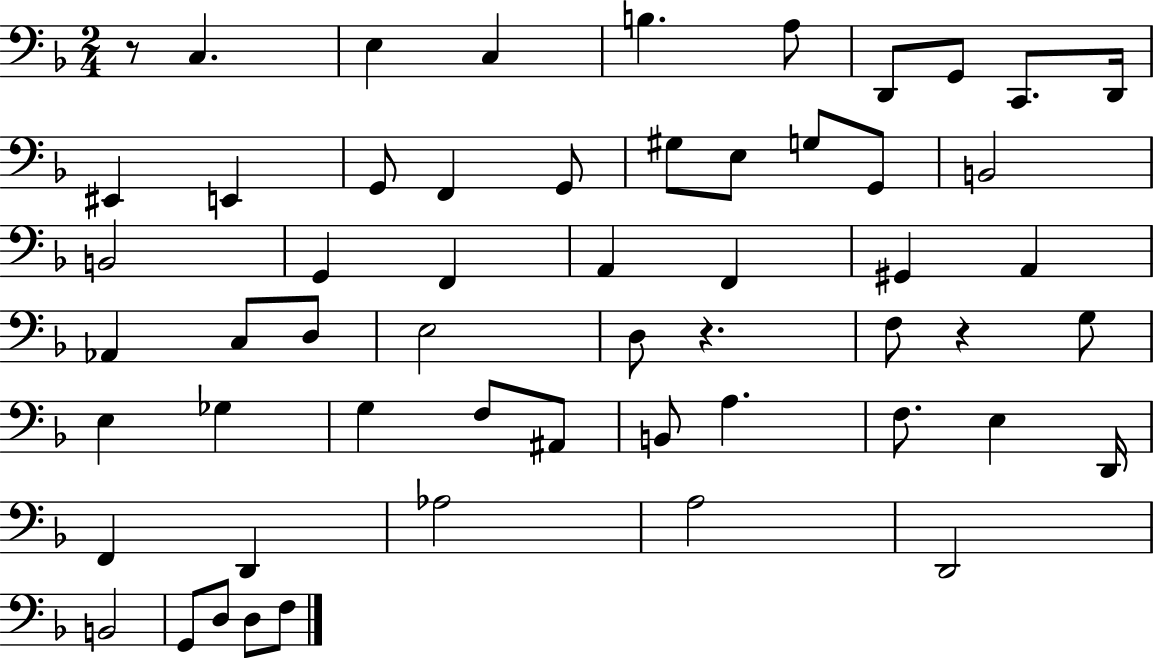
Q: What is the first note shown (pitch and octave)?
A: C3